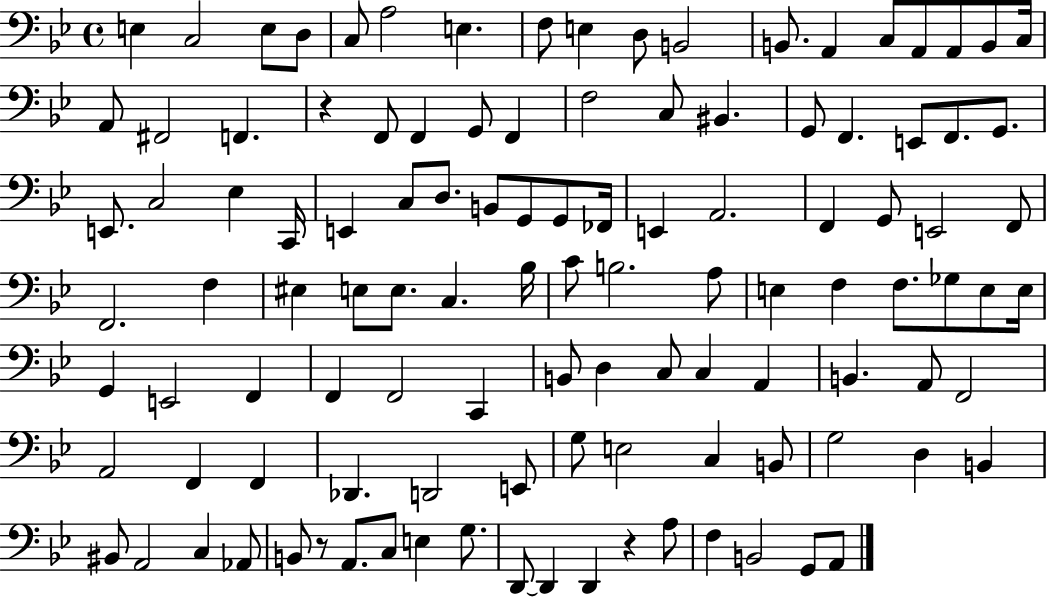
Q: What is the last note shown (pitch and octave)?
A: A2